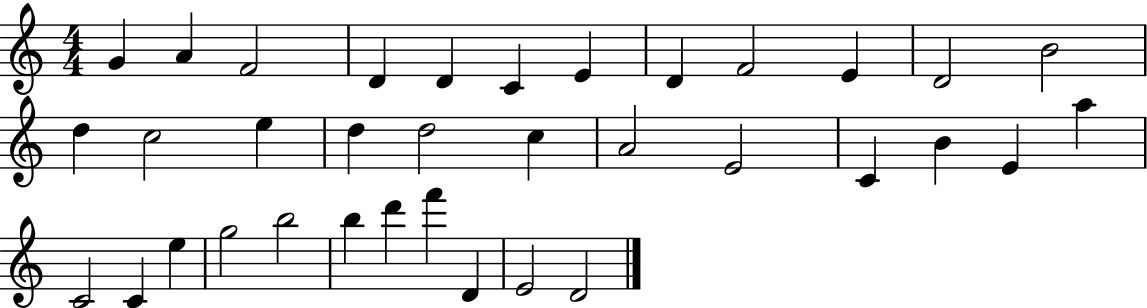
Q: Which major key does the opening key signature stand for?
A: C major